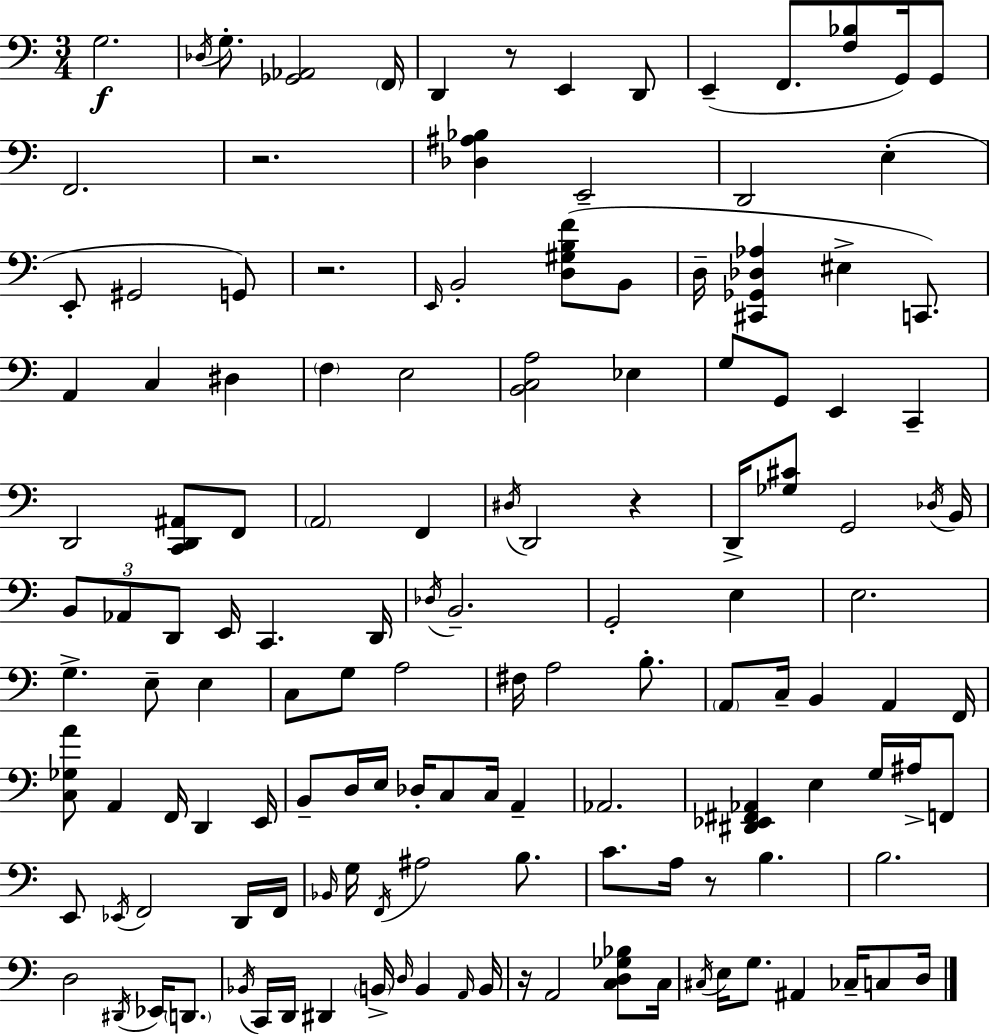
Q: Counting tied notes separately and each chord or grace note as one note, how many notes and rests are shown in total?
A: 138